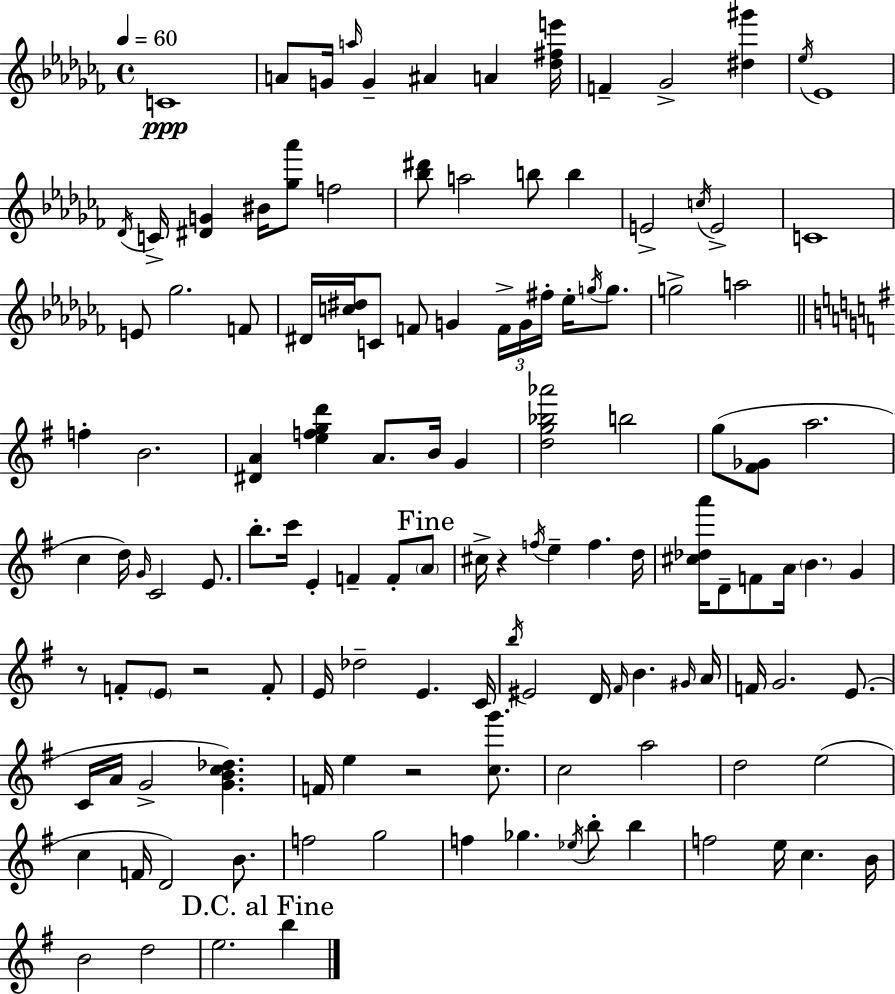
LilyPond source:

{
  \clef treble
  \time 4/4
  \defaultTimeSignature
  \key aes \minor
  \tempo 4 = 60
  c'1\ppp | a'8 g'16 \grace { a''16 } g'4-- ais'4 a'4 <des'' fis'' e'''>16 | f'4-- ges'2-> <dis'' gis'''>4 | \acciaccatura { ees''16 } ees'1 | \break \acciaccatura { des'16 } c'16-> <dis' g'>4 bis'16 <ges'' aes'''>8 f''2 | <bes'' dis'''>8 a''2 b''8 b''4 | e'2-> \acciaccatura { c''16 } e'2-> | c'1 | \break e'8 ges''2. f'8 | dis'16 <c'' dis''>16 c'8 f'8 g'4 \tuplet 3/2 { f'16-> g'16 fis''16-. } ees''16-. \acciaccatura { g''16 } g''8. | g''2-> a''2 | \bar "||" \break \key g \major f''4-. b'2. | <dis' a'>4 <e'' f'' g'' d'''>4 a'8. b'16 g'4 | <d'' g'' bes'' aes'''>2 b''2 | g''8( <fis' ges'>8 a''2. | \break c''4 d''16) \grace { g'16 } c'2 e'8. | b''8.-. c'''16 e'4-. f'4-- f'8-. \parenthesize a'8 | \once \override Score.RehearsalMark.break-visibility = #begin-of-line-invisible \once \override Score.RehearsalMark.self-alignment-X = #RIGHT \mark "Fine" cis''16-> r4 \acciaccatura { f''16 } e''4-- f''4. d''16 | <cis'' des'' a'''>16 d'8-- f'8 a'16 \parenthesize b'4. g'4 | \break r8 f'8-. \parenthesize e'8 r2 f'8-. | e'16 des''2-- e'4. c'16 | \acciaccatura { b''16 } eis'2 d'16 \grace { fis'16 } b'4. \grace { gis'16 } a'16 | f'16 g'2. e'8.( | \break c'16 a'16 g'2-> <g' b' c'' des''>4.) | f'16 e''4 r2 <c'' g'''>8. | c''2 a''2 | d''2 e''2( | \break c''4 f'16 d'2) b'8. | f''2 g''2 | f''4 ges''4. \acciaccatura { ees''16 } b''8-. b''4 | f''2 e''16 c''4. b'16 | \break b'2 d''2 | e''2. b''4 | \once \override Score.RehearsalMark.break-visibility = #begin-of-line-invisible \once \override Score.RehearsalMark.self-alignment-X = #RIGHT \mark "D.C. al Fine" \bar "|."
}